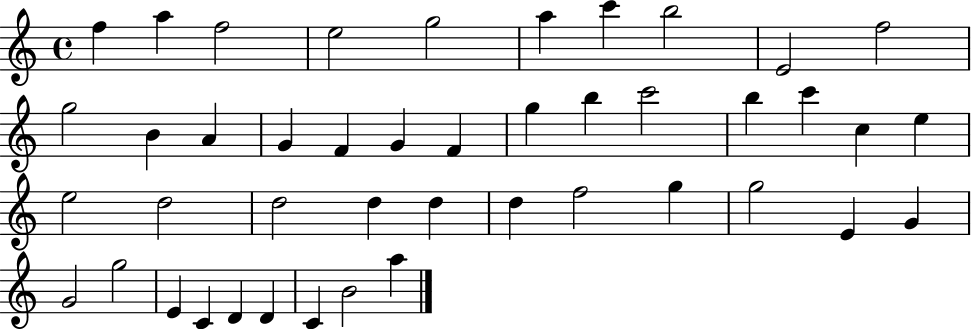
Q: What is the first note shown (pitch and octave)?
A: F5